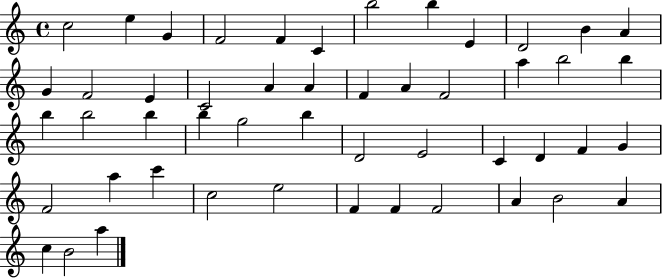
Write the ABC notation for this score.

X:1
T:
M:C
L:1/8
K:C
c4 e2 G2 | F4 F2 C2 | b4 b2 E2 | D4 B2 A2 |
G2 F4 E2 | C4 A2 A2 | F2 A2 F4 | a2 b4 b2 |
b2 b4 b2 | b2 g4 b2 | D4 E4 | C2 D2 F2 G2 |
F4 a2 c'2 | c4 e4 | F2 F2 F4 | A2 B4 A2 |
c2 B4 a2 |]